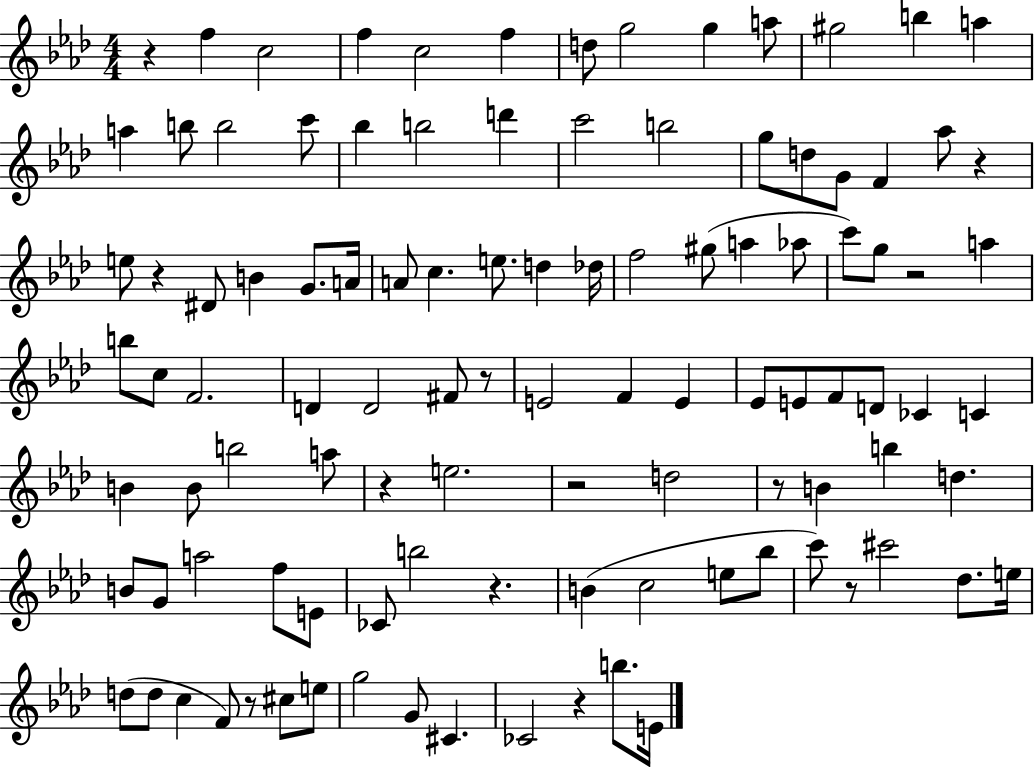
R/q F5/q C5/h F5/q C5/h F5/q D5/e G5/h G5/q A5/e G#5/h B5/q A5/q A5/q B5/e B5/h C6/e Bb5/q B5/h D6/q C6/h B5/h G5/e D5/e G4/e F4/q Ab5/e R/q E5/e R/q D#4/e B4/q G4/e. A4/s A4/e C5/q. E5/e. D5/q Db5/s F5/h G#5/e A5/q Ab5/e C6/e G5/e R/h A5/q B5/e C5/e F4/h. D4/q D4/h F#4/e R/e E4/h F4/q E4/q Eb4/e E4/e F4/e D4/e Cb4/q C4/q B4/q B4/e B5/h A5/e R/q E5/h. R/h D5/h R/e B4/q B5/q D5/q. B4/e G4/e A5/h F5/e E4/e Cb4/e B5/h R/q. B4/q C5/h E5/e Bb5/e C6/e R/e C#6/h Db5/e. E5/s D5/e D5/e C5/q F4/e R/e C#5/e E5/e G5/h G4/e C#4/q. Cb4/h R/q B5/e. E4/s